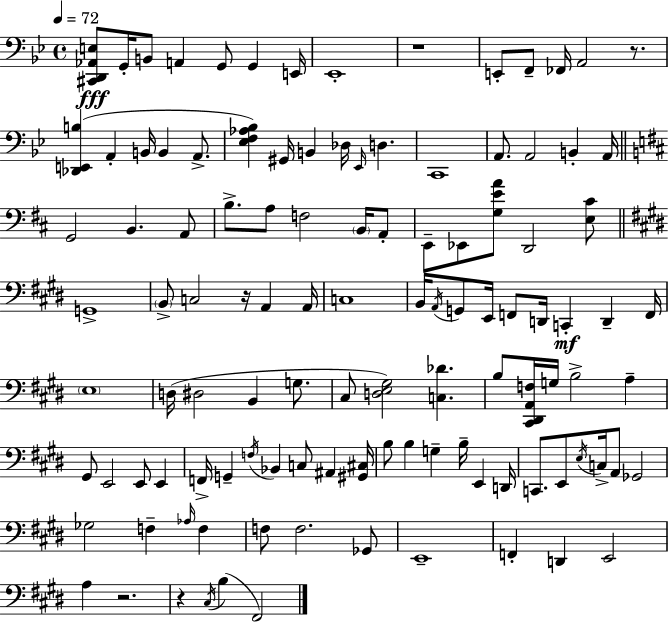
X:1
T:
M:C
L:1/8
Q:1/4=72
K:Gm clef=bass
!fff![^C,,D,,_A,,=E,] .G,,/2 =B,, =A,,2 G,, G,,2 =E,,/2 | .E,,8 | z8 | .=E,, !tenuto!F,, _F,,/2 A,,4 z3/2 |
([_D,,=E,,=B,]2 .A,,2 =B,,/2 =B,,2 !accent!A,,3/2 | [E,F,_A,B,]2) ^G,,/2 =B,,2 _D,/2 {E,,/2} =D,3 | C,,8 | A,,3/2 A,,4 .=B,,2 A,,/2 ||
K:D clef=bass
G,,4 B,,3 A,, | !accent!B,3/2 A, =F,4 B,,/2 .A,, | !tenuto!E,, _E,, [G,=EA] D,,4 [=E,C] ||
K:E clef=bass
!accent!=G,,8 | !accent!B,, =C,4 z/2 A,,2 A,,/2 | =C,8 | B,,/2 {/A,,/2} =G,, E,,/2 =F,, =D,,/2 !mf!.=C,,2 !tenuto!=D,,2 =F,,/2 |
E,8 | (=D,/2 ^D,4 B,,2 =G,3/2 | C, [=D,E,G,]4) [=C,_D]3 | B, [C,,D,,A,,=F,]/2 =G,/2 !accent!B,4 !tenuto!A,2 |
G,, E,,4 E,, E,,2 | !accent!=F,,/2 !tenuto!=G,,2 {/=F,/2} _B,,2 =C, ^A,,2 [^G,,^C,]/2 | B, B,2 !tenuto!=G,2 !tenuto!B,/2 E,,2 =D,,/2 | =C,,3/2 E,, {/E,/2} !accent!=C,/2 A,, _G,,4 |
_G,4 !tenuto!=F,2 {_A,/2} =F,2 | =F, =F,6 _G,, | !tenuto!E,,8 | .=F,,2 =D,,2 E,,4 |
A,2 z6 | z2 {/C,/2} (B,2 F,,4) |]